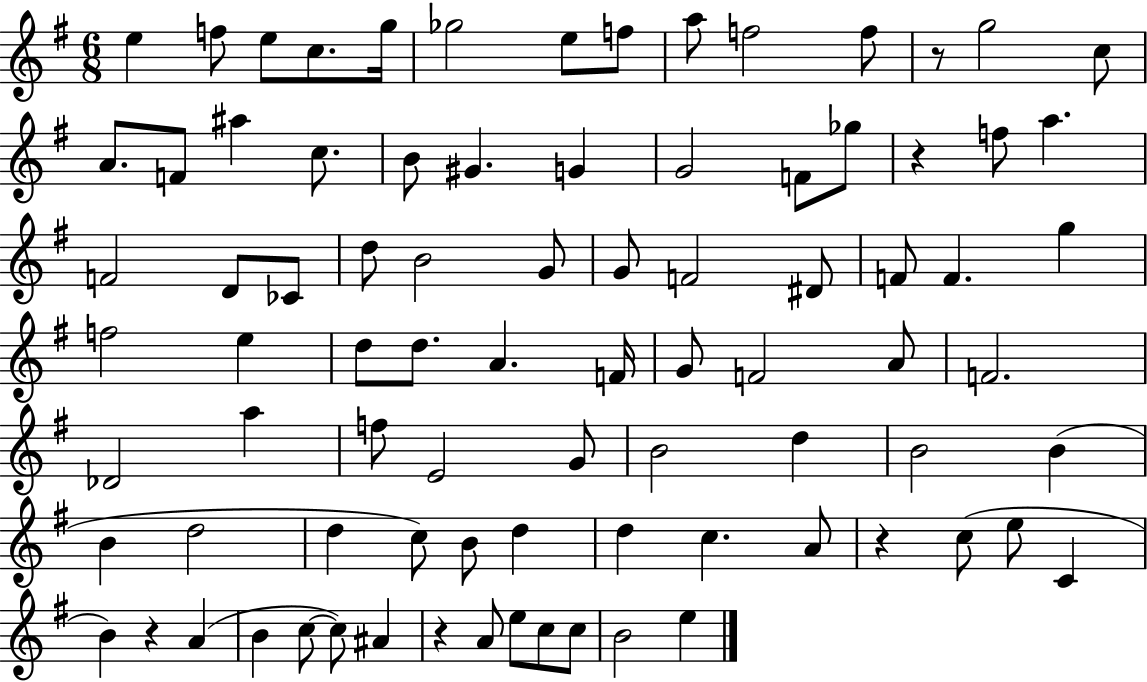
{
  \clef treble
  \numericTimeSignature
  \time 6/8
  \key g \major
  e''4 f''8 e''8 c''8. g''16 | ges''2 e''8 f''8 | a''8 f''2 f''8 | r8 g''2 c''8 | \break a'8. f'8 ais''4 c''8. | b'8 gis'4. g'4 | g'2 f'8 ges''8 | r4 f''8 a''4. | \break f'2 d'8 ces'8 | d''8 b'2 g'8 | g'8 f'2 dis'8 | f'8 f'4. g''4 | \break f''2 e''4 | d''8 d''8. a'4. f'16 | g'8 f'2 a'8 | f'2. | \break des'2 a''4 | f''8 e'2 g'8 | b'2 d''4 | b'2 b'4( | \break b'4 d''2 | d''4 c''8) b'8 d''4 | d''4 c''4. a'8 | r4 c''8( e''8 c'4 | \break b'4) r4 a'4( | b'4 c''8~ c''8) ais'4 | r4 a'8 e''8 c''8 c''8 | b'2 e''4 | \break \bar "|."
}